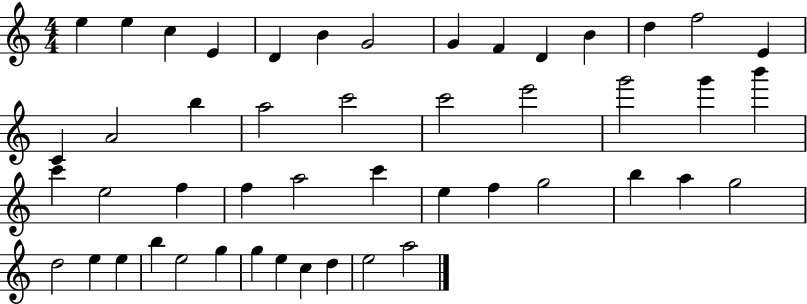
X:1
T:
M:4/4
L:1/8
K:C
e2 e2 c2 E2 | D2 B2 G4 | G2 F2 D2 B2 | d2 f4 E2 |
C2 A4 b2 | a4 c'4 | c'4 e'4 | g'4 g'2 b'2 |
c'2 e4 f2 | f2 a4 c'2 | e2 f2 g4 | b2 a2 g4 |
d4 e2 e2 | b2 e4 g2 | g2 e2 c2 d2 | e4 a4 |]